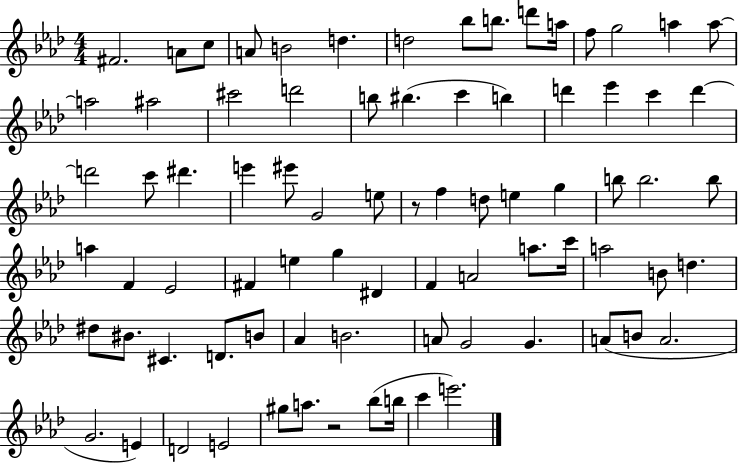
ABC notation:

X:1
T:
M:4/4
L:1/8
K:Ab
^F6 =A c | =A =B4 =d3 | =d4 b =b3/2 =d' =a/2 | f g4 =a2 =a- |
=a4 ^a4 | ^c'4 =d'4 | =b (^b3 c'2 =b2) | =d'2 e'2 c'2 =d'2- |
=d'4 c' ^d'3 | =e'2 ^e' G4 =e | z f2 =d =e2 g2 | =b =b6 =b |
=a2 F2 E4 | ^F2 =e2 g2 ^D2 | F2 =A4 =a3/2 c'/2 | =a4 =B =d3 |
^d ^B3/2 ^C3 =D3/2 =B | A2 =B6 | =A G4 G3 | (=A =B =A6 |
G6 =E2) | =D4 =E4 | ^g =a3/2 z4 (b =b/2 | c'2 =e'6) |]